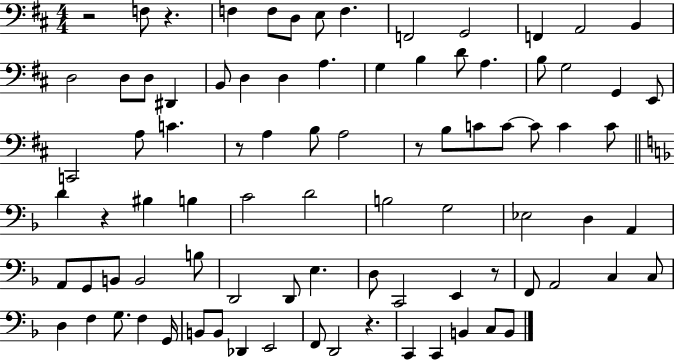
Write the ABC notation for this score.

X:1
T:
M:4/4
L:1/8
K:D clef=bass
z4 =F, z3 | =F,2 =F, D, E, =F,3 | =F,,4 G,,4 | =F,,2 A,,4 B,,2 |
D,4 D, D, ^D,,2 | B,, D,2 D,2 A,3 | G,2 B,2 D A,3 | B, G,4 G,,2 E,, |
=C,,4 A, =C3 | z A,2 B, A,4 | z B, =C =C- =C =C2 =C ||
K:F clef=bass
D2 z2 ^B,2 =B,2 | C4 D4 | =B,4 G,4 | _E,4 D,2 A,,2 |
A,, G,, =B,, =B,,4 =B, | D,,4 D,, E,3 | D, C,,4 E,,2 z | F,, A,,4 C,2 C, |
D,2 F,2 G,3/2 F,2 G,,/2 | =B,, =B,, _D,,2 E,,4 | F,, D,,4 z3 | C,,2 C,,2 =B,,2 C, =B,, |]